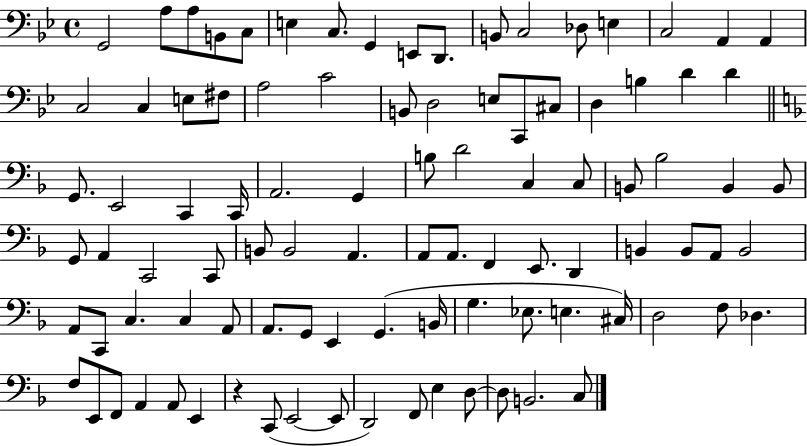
G2/h A3/e A3/e B2/e C3/e E3/q C3/e. G2/q E2/e D2/e. B2/e C3/h Db3/e E3/q C3/h A2/q A2/q C3/h C3/q E3/e F#3/e A3/h C4/h B2/e D3/h E3/e C2/e C#3/e D3/q B3/q D4/q D4/q G2/e. E2/h C2/q C2/s A2/h. G2/q B3/e D4/h C3/q C3/e B2/e Bb3/h B2/q B2/e G2/e A2/q C2/h C2/e B2/e B2/h A2/q. A2/e A2/e. F2/q E2/e. D2/q B2/q B2/e A2/e B2/h A2/e C2/e C3/q. C3/q A2/e A2/e. G2/e E2/q G2/q. B2/s G3/q. Eb3/e. E3/q. C#3/s D3/h F3/e Db3/q. F3/e E2/e F2/e A2/q A2/e E2/q R/q C2/e E2/h E2/e D2/h F2/e E3/q D3/e D3/e B2/h. C3/e